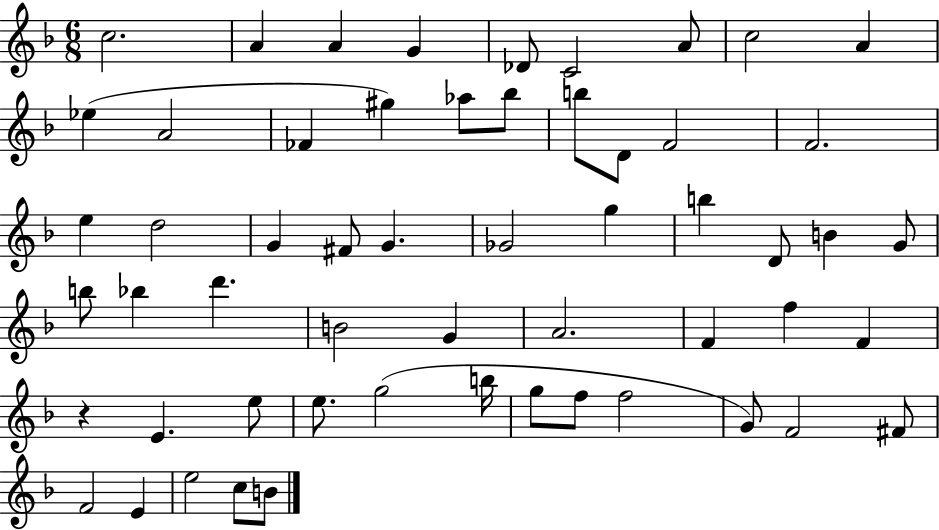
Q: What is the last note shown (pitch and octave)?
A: B4